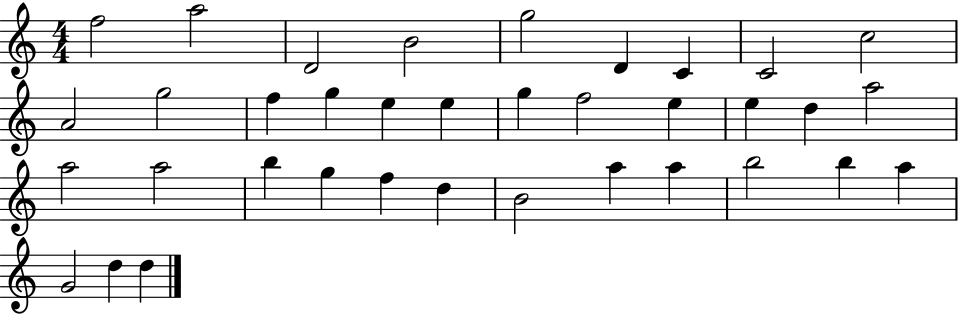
{
  \clef treble
  \numericTimeSignature
  \time 4/4
  \key c \major
  f''2 a''2 | d'2 b'2 | g''2 d'4 c'4 | c'2 c''2 | \break a'2 g''2 | f''4 g''4 e''4 e''4 | g''4 f''2 e''4 | e''4 d''4 a''2 | \break a''2 a''2 | b''4 g''4 f''4 d''4 | b'2 a''4 a''4 | b''2 b''4 a''4 | \break g'2 d''4 d''4 | \bar "|."
}